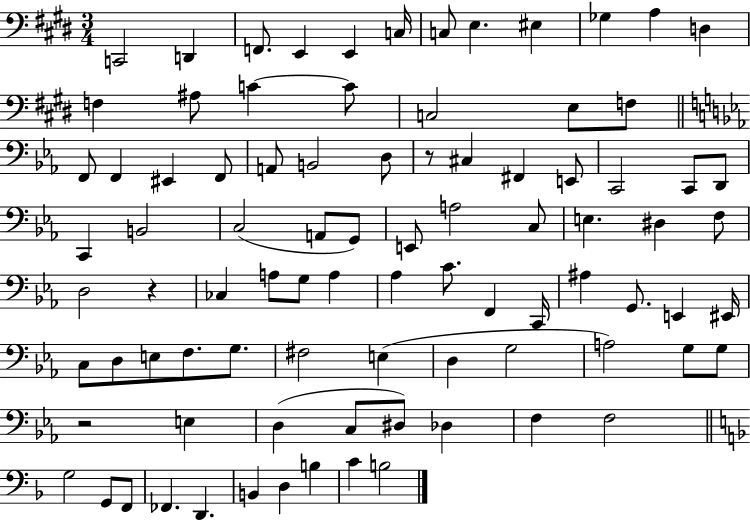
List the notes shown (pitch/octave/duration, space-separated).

C2/h D2/q F2/e. E2/q E2/q C3/s C3/e E3/q. E#3/q Gb3/q A3/q D3/q F3/q A#3/e C4/q C4/e C3/h E3/e F3/e F2/e F2/q E#2/q F2/e A2/e B2/h D3/e R/e C#3/q F#2/q E2/e C2/h C2/e D2/e C2/q B2/h C3/h A2/e G2/e E2/e A3/h C3/e E3/q. D#3/q F3/e D3/h R/q Cb3/q A3/e G3/e A3/q Ab3/q C4/e. F2/q C2/s A#3/q G2/e. E2/q E#2/s C3/e D3/e E3/e F3/e. G3/e. F#3/h E3/q D3/q G3/h A3/h G3/e G3/e R/h E3/q D3/q C3/e D#3/e Db3/q F3/q F3/h G3/h G2/e F2/e Fb2/q. D2/q. B2/q D3/q B3/q C4/q B3/h